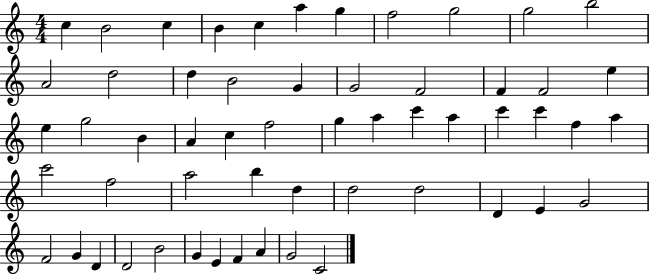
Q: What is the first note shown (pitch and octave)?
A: C5